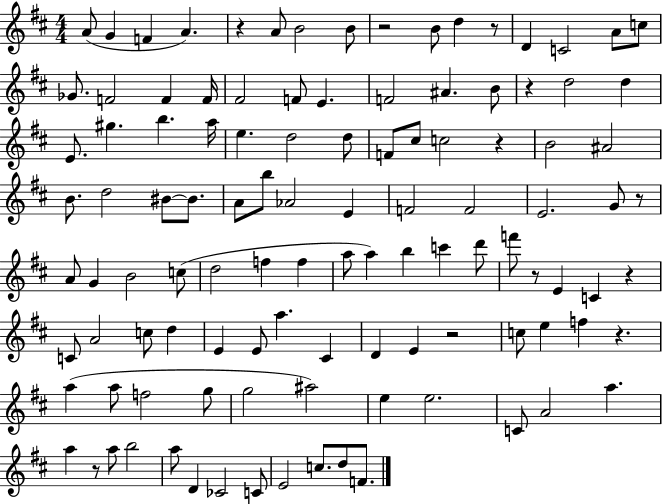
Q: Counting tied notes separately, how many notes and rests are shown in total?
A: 110